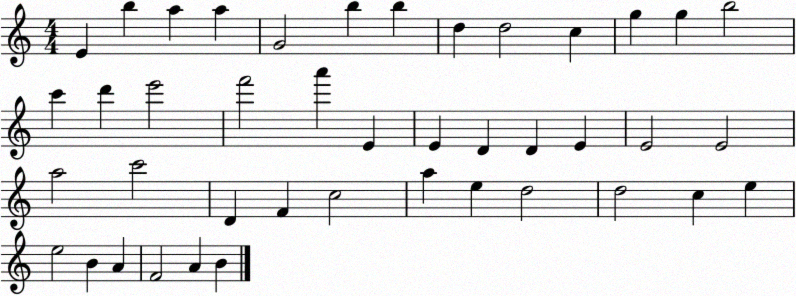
X:1
T:
M:4/4
L:1/8
K:C
E2 b2 a2 a2 | G4 b2 b2 | d2 d4 c2 | g2 g2 b4 |
c'2 d'2 e'4 | f'4 a'2 E2 | E2 D2 D2 E2 | E4 E4 |
a4 c'4 | D2 F2 c4 | a2 e2 d4 | d4 c2 e2 |
e4 B2 A2 | F4 A2 B2 |]